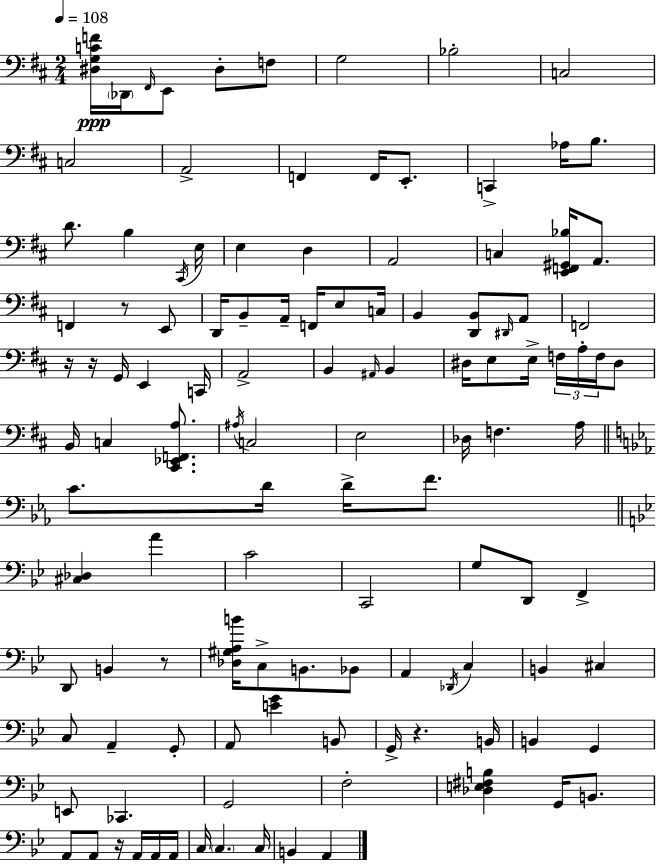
{
  \clef bass
  \numericTimeSignature
  \time 2/4
  \key d \major
  \tempo 4 = 108
  <dis g c' f'>16\ppp \parenthesize des,16 \grace { fis,16 } e,8 dis8-. f8 | g2 | bes2-. | c2 | \break c2 | a,2-> | f,4 f,16 e,8.-. | c,4-> aes16 b8. | \break d'8. b4 \acciaccatura { cis,16 } e16 | e4 d4 | a,2 | c4 <e, f, gis, bes>16 a,8. | \break f,4 r8 e,8 | d,16 b,8-- a,16-- f,16 e8 c16 | b,4 <d, b,>8 \grace { dis,16 } a,8 | f,2 | \break r16 r16 g,16 e,4 c,16 | a,2-> | b,4 \grace { ais,16 } b,4 | dis16 e8 e16-> \tuplet 3/2 { f16 a16-. f16 } dis8 | \break b,16 c4 <cis, ees, f, a>8. | \acciaccatura { ais16 } c2 | e2 | des16 f4. a16 | \break \bar "||" \break \key ees \major c'8. d'16 d'16-> f'8. | \bar "||" \break \key g \minor <cis des>4 a'4 | c'2 | c,2 | g8 d,8 f,4-> | \break d,8 b,4 r8 | <des gis a b'>16 c8-> b,8. bes,8 | a,4 \acciaccatura { des,16 } c4 | b,4 cis4 | \break c8 a,4-- g,8-. | a,8 <e' g'>4 b,8 | g,16-> r4. b,16 | b,4 g,4 | \break e,8 ces,4. | g,2 | f2-. | <des e fis b>4 g,16 b,8. | \break a,8 a,8 r16 a,16 a,16 a,16 | c16 \parenthesize c4. c16 | b,4 a,4 | \bar "|."
}